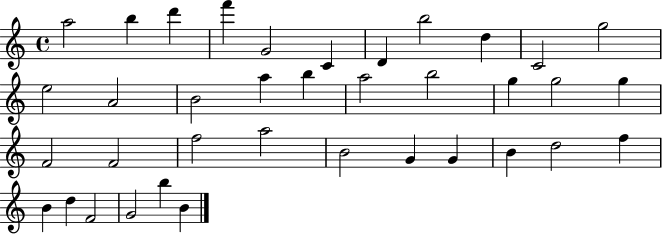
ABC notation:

X:1
T:
M:C
L:1/8
K:C
a4 b2 d'2 | f'2 G4 C2 | D2 b4 d2 | C4 g4 |
e4 A4 | B4 a2 b2 | a4 b4 | g2 g4 g2 |
F4 F4 | f4 a4 | B4 G2 G2 | B2 d4 f2 |
B2 d2 F4 | G4 b2 B2 |]